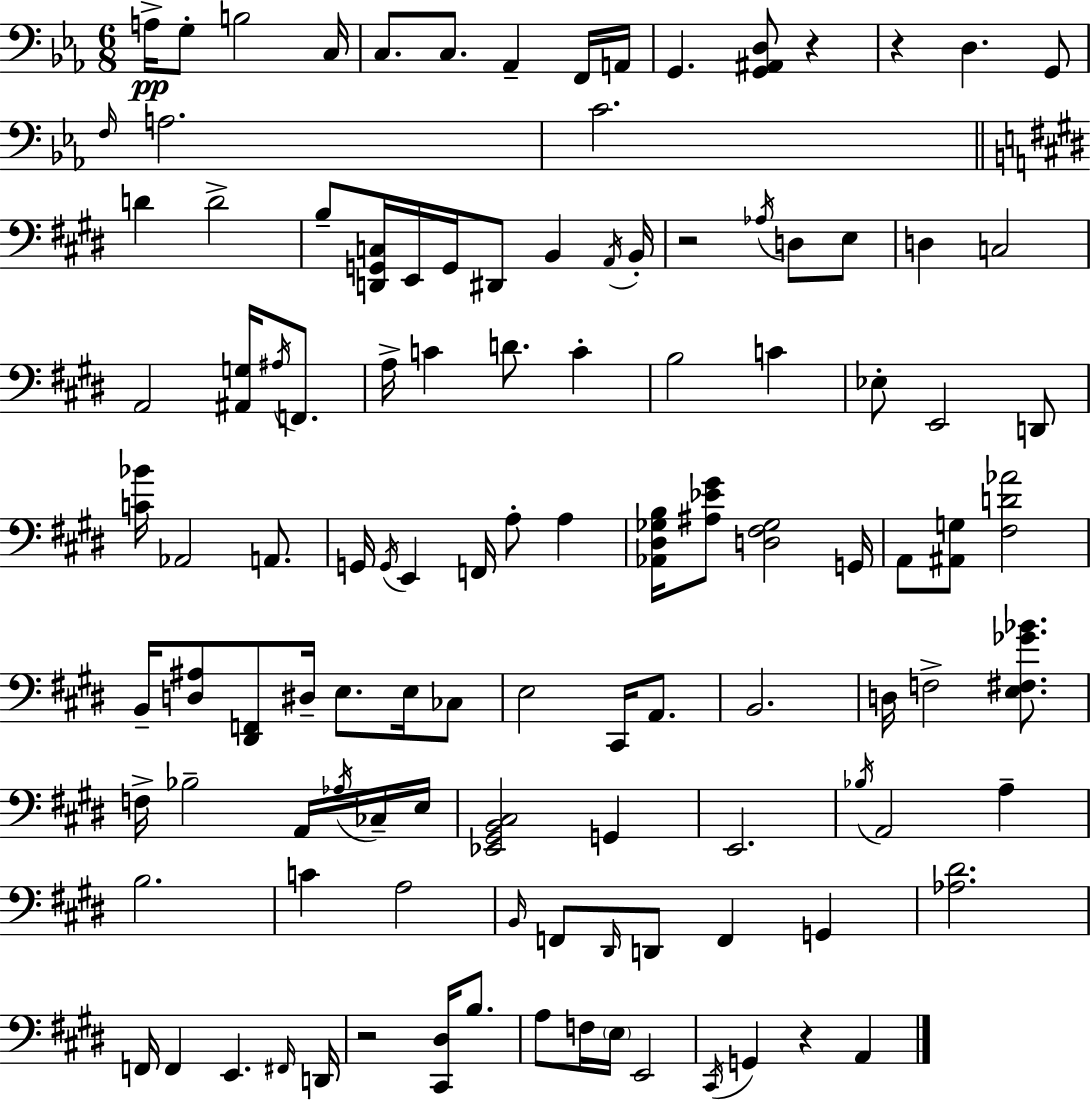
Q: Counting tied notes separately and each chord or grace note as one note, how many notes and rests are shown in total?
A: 115